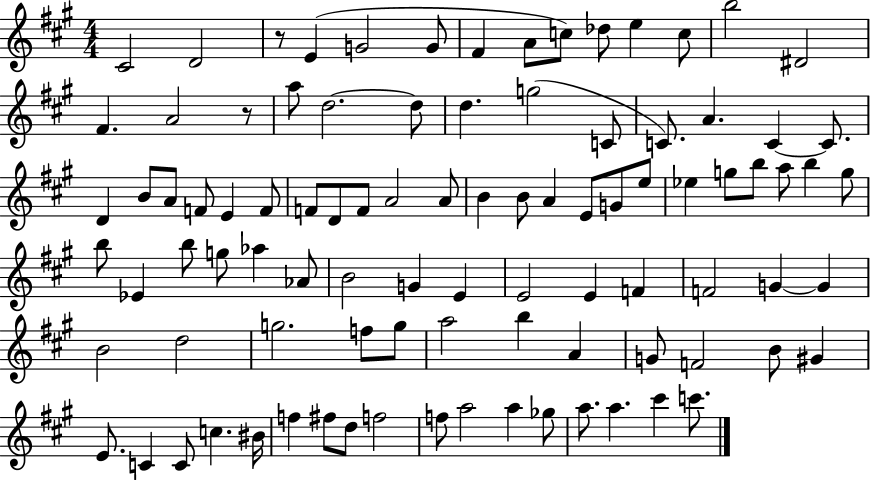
C#4/h D4/h R/e E4/q G4/h G4/e F#4/q A4/e C5/e Db5/e E5/q C5/e B5/h D#4/h F#4/q. A4/h R/e A5/e D5/h. D5/e D5/q. G5/h C4/e C4/e. A4/q. C4/q C4/e. D4/q B4/e A4/e F4/e E4/q F4/e F4/e D4/e F4/e A4/h A4/e B4/q B4/e A4/q E4/e G4/e E5/e Eb5/q G5/e B5/e A5/e B5/q G5/e B5/e Eb4/q B5/e G5/e Ab5/q Ab4/e B4/h G4/q E4/q E4/h E4/q F4/q F4/h G4/q G4/q B4/h D5/h G5/h. F5/e G5/e A5/h B5/q A4/q G4/e F4/h B4/e G#4/q E4/e. C4/q C4/e C5/q. B#4/s F5/q F#5/e D5/e F5/h F5/e A5/h A5/q Gb5/e A5/e. A5/q. C#6/q C6/e.